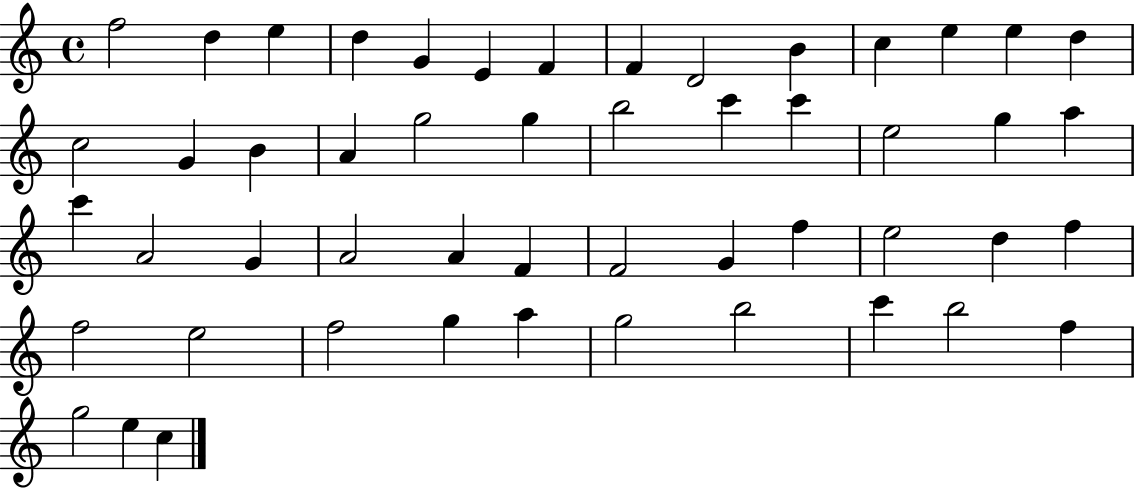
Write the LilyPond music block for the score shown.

{
  \clef treble
  \time 4/4
  \defaultTimeSignature
  \key c \major
  f''2 d''4 e''4 | d''4 g'4 e'4 f'4 | f'4 d'2 b'4 | c''4 e''4 e''4 d''4 | \break c''2 g'4 b'4 | a'4 g''2 g''4 | b''2 c'''4 c'''4 | e''2 g''4 a''4 | \break c'''4 a'2 g'4 | a'2 a'4 f'4 | f'2 g'4 f''4 | e''2 d''4 f''4 | \break f''2 e''2 | f''2 g''4 a''4 | g''2 b''2 | c'''4 b''2 f''4 | \break g''2 e''4 c''4 | \bar "|."
}